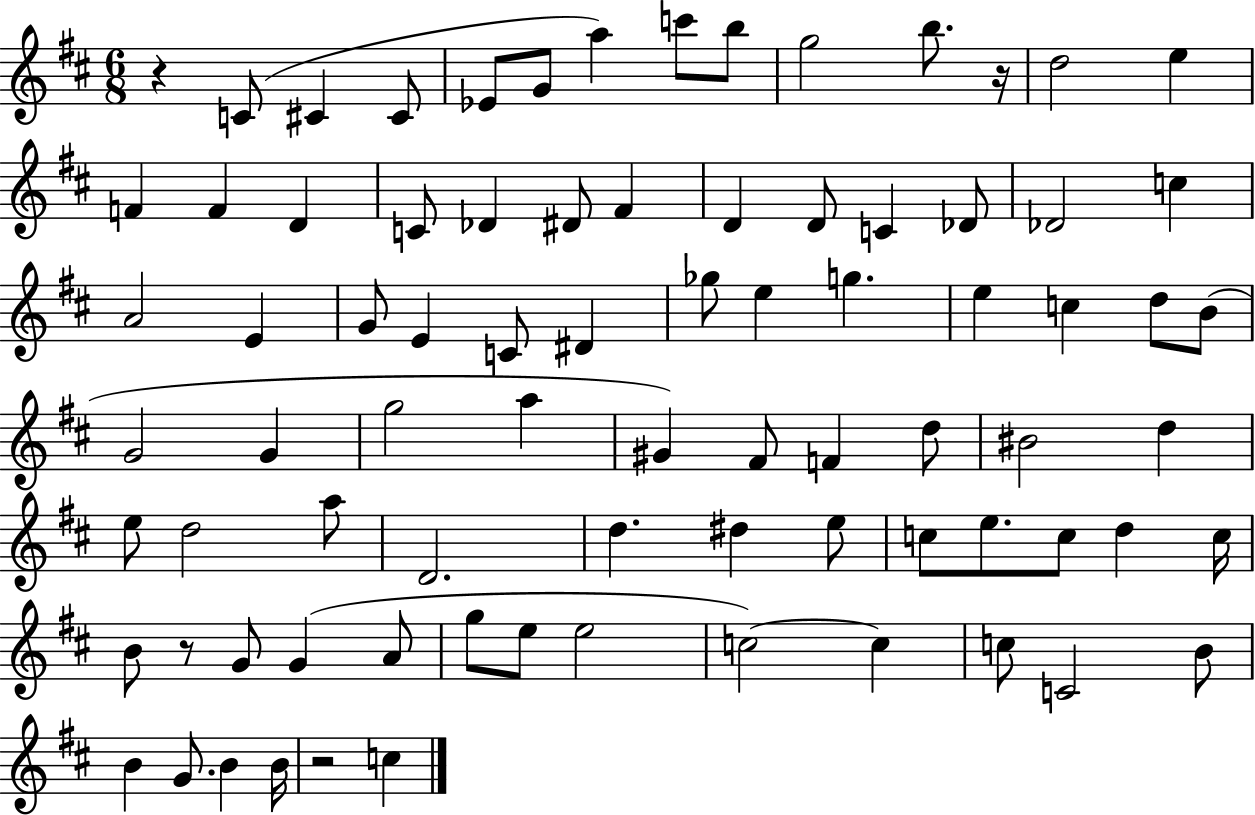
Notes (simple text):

R/q C4/e C#4/q C#4/e Eb4/e G4/e A5/q C6/e B5/e G5/h B5/e. R/s D5/h E5/q F4/q F4/q D4/q C4/e Db4/q D#4/e F#4/q D4/q D4/e C4/q Db4/e Db4/h C5/q A4/h E4/q G4/e E4/q C4/e D#4/q Gb5/e E5/q G5/q. E5/q C5/q D5/e B4/e G4/h G4/q G5/h A5/q G#4/q F#4/e F4/q D5/e B#4/h D5/q E5/e D5/h A5/e D4/h. D5/q. D#5/q E5/e C5/e E5/e. C5/e D5/q C5/s B4/e R/e G4/e G4/q A4/e G5/e E5/e E5/h C5/h C5/q C5/e C4/h B4/e B4/q G4/e. B4/q B4/s R/h C5/q